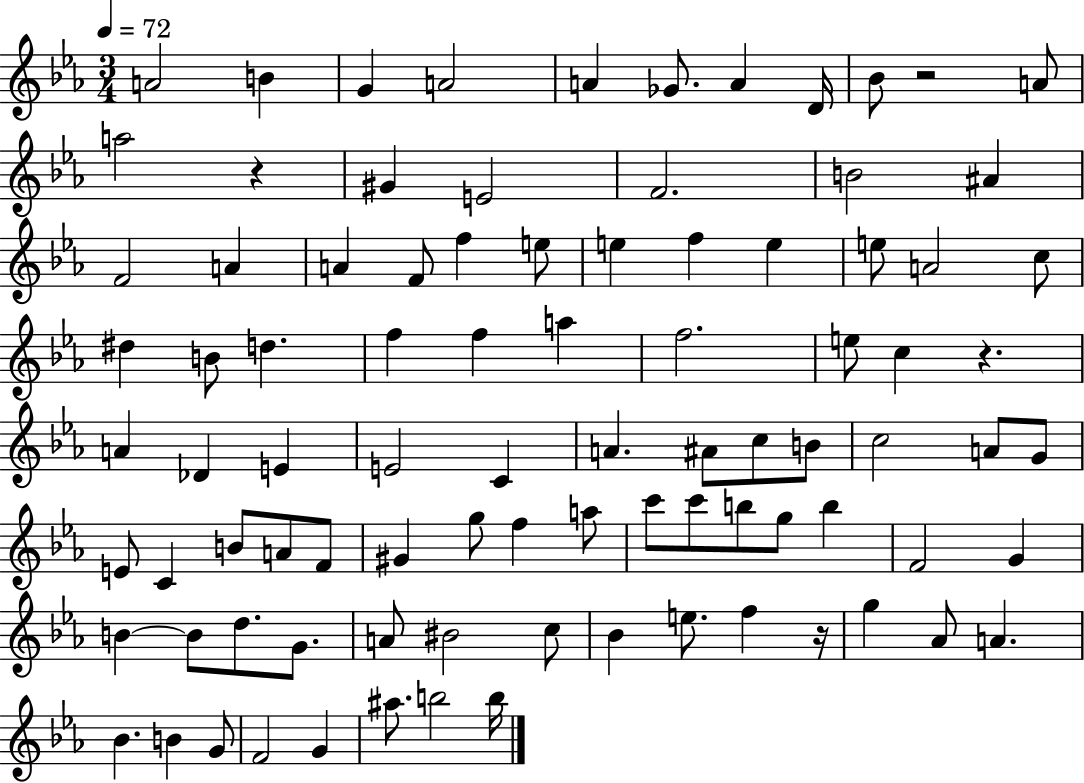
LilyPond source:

{
  \clef treble
  \numericTimeSignature
  \time 3/4
  \key ees \major
  \tempo 4 = 72
  a'2 b'4 | g'4 a'2 | a'4 ges'8. a'4 d'16 | bes'8 r2 a'8 | \break a''2 r4 | gis'4 e'2 | f'2. | b'2 ais'4 | \break f'2 a'4 | a'4 f'8 f''4 e''8 | e''4 f''4 e''4 | e''8 a'2 c''8 | \break dis''4 b'8 d''4. | f''4 f''4 a''4 | f''2. | e''8 c''4 r4. | \break a'4 des'4 e'4 | e'2 c'4 | a'4. ais'8 c''8 b'8 | c''2 a'8 g'8 | \break e'8 c'4 b'8 a'8 f'8 | gis'4 g''8 f''4 a''8 | c'''8 c'''8 b''8 g''8 b''4 | f'2 g'4 | \break b'4~ b'8 d''8. g'8. | a'8 bis'2 c''8 | bes'4 e''8. f''4 r16 | g''4 aes'8 a'4. | \break bes'4. b'4 g'8 | f'2 g'4 | ais''8. b''2 b''16 | \bar "|."
}